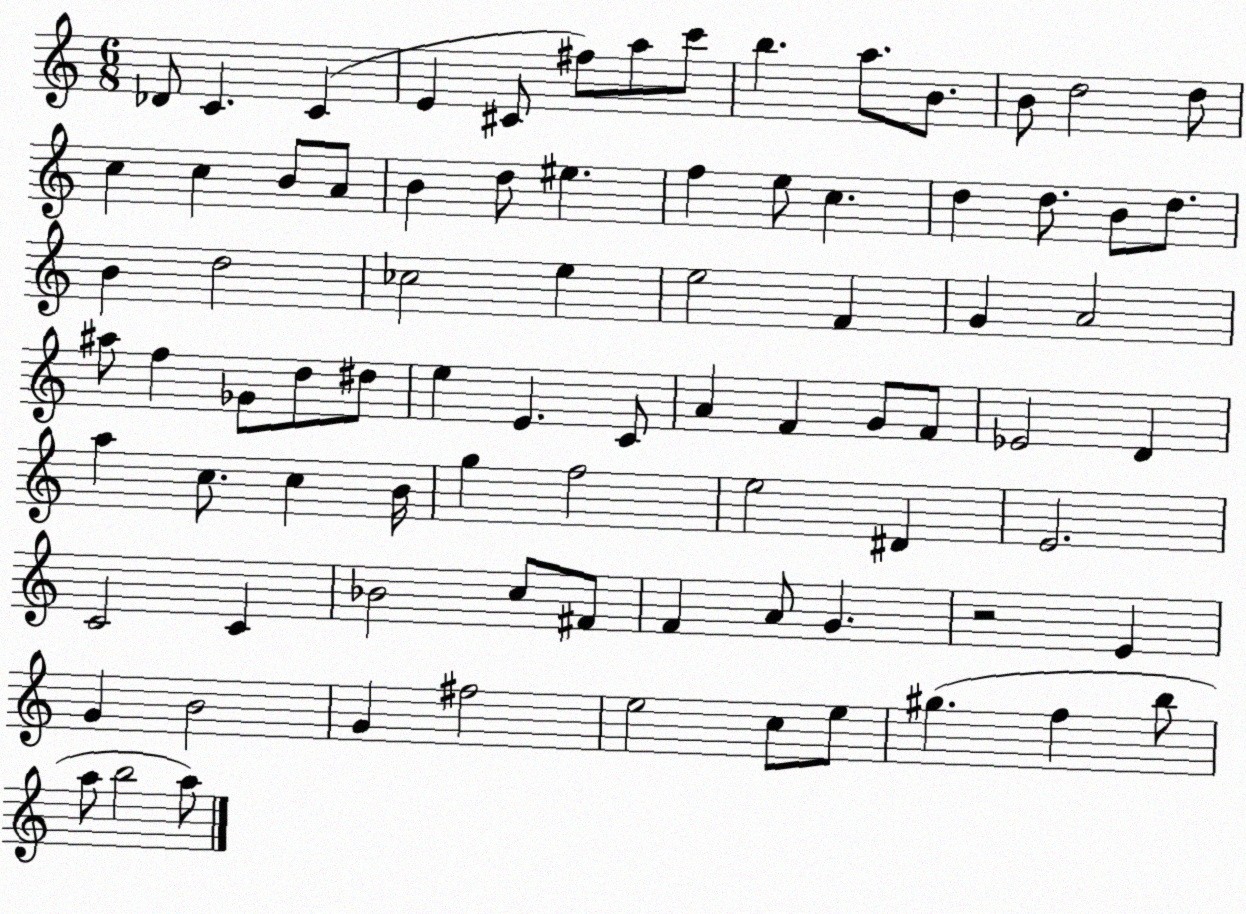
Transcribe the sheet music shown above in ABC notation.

X:1
T:
M:6/8
L:1/8
K:C
_D C3 (C2 | E2 ^C ^f) a =c' | b3 a3/2 B3/2 | B d4 d |
c2 c2 B A | B2 d ^e3 | f2 e c3 | d2 d3/2 B d3/2 |
B2 d4 | _c4 e2 | e4 F2 | G2 A4 |
^a f2 _G d ^d | e2 E3 C | A2 F2 G F | _E4 D2 |
a2 c3/2 c2 B/2 | g2 f4 | e4 ^D2 | E6 |
C4 C2 | _B4 c ^F | F2 A G3 | z4 E2 |
G2 B4 | G2 ^f4 | e4 c e | (^g3 f2 b |
a b4 a) |]